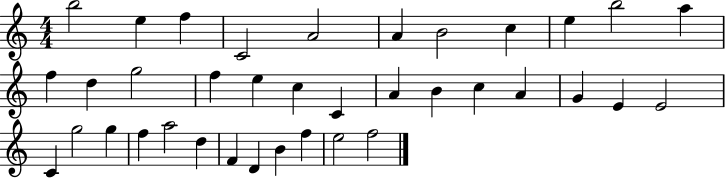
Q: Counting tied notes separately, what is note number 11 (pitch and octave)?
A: A5